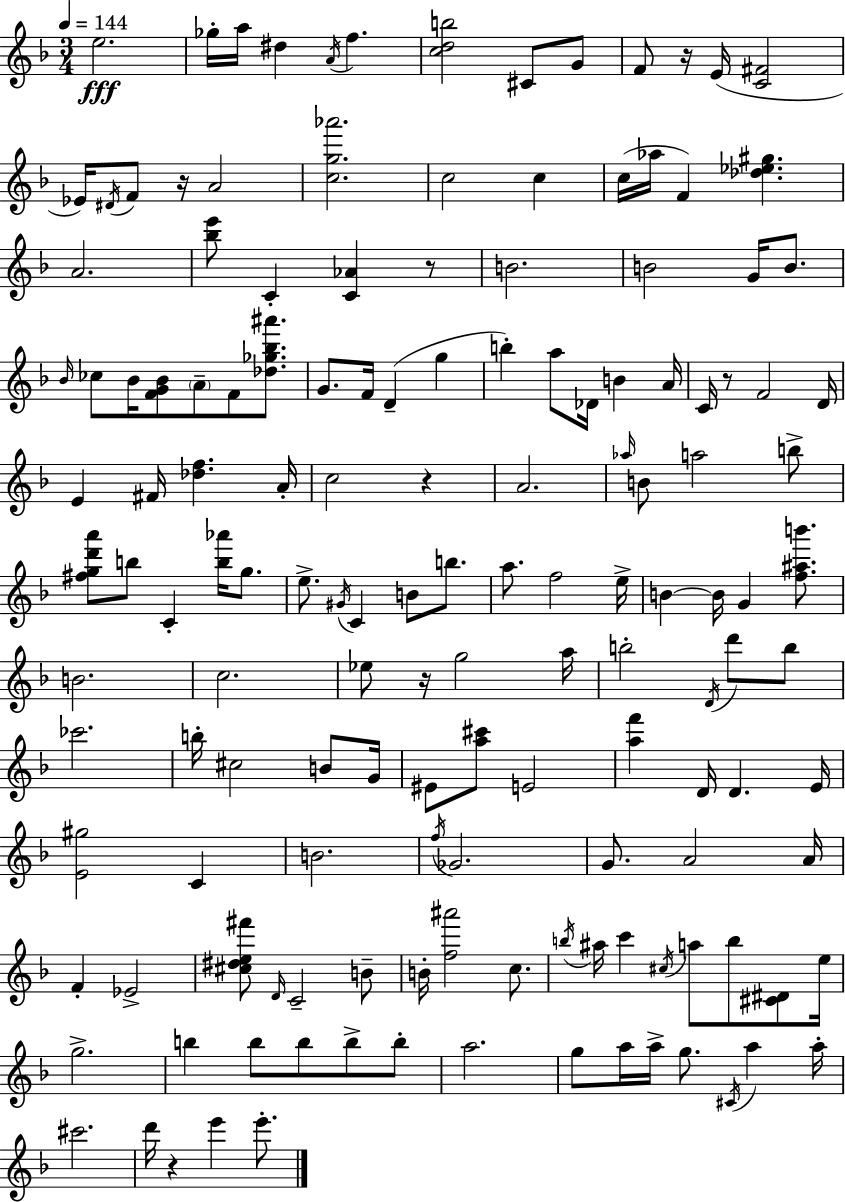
{
  \clef treble
  \numericTimeSignature
  \time 3/4
  \key f \major
  \tempo 4 = 144
  e''2.\fff | ges''16-. a''16 dis''4 \acciaccatura { a'16 } f''4. | <c'' d'' b''>2 cis'8 g'8 | f'8 r16 e'16( <c' fis'>2 | \break ees'16) \acciaccatura { dis'16 } f'8 r16 a'2 | <c'' g'' aes'''>2. | c''2 c''4 | c''16( aes''16 f'4) <des'' ees'' gis''>4. | \break a'2. | <bes'' e'''>8 c'4-. <c' aes'>4 r8 | b'2. | b'2 g'16 b'8. | \break \grace { bes'16 } ces''8 bes'16 <f' g' bes'>8 \parenthesize a'8-- f'8 <des'' ges'' bes'' ais'''>8. | g'8. f'16 d'4--( g''4 | b''4-.) a''8 des'16 b'4 a'16 | c'16 r8 f'2 d'16 | \break e'4 fis'16 <des'' f''>4. a'16-. | c''2 r4 | a'2. | \grace { aes''16 } b'8 a''2 b''8-> | \break <fis'' g'' d''' a'''>8 b''8 c'4-. <b'' aes'''>16 g''8. | e''8.-> \acciaccatura { gis'16 } c'4 b'8 b''8. | a''8. f''2 e''16-> | b'4~ b'16 g'4 <f'' ais'' b'''>8. | \break b'2. | c''2. | ees''8 r16 g''2 a''16 | b''2-. \acciaccatura { d'16 } d'''8 b''8 | \break ces'''2. | b''16-. cis''2 b'8 g'16 | eis'8 <a'' cis'''>8 e'2 | <a'' f'''>4 d'16 d'4. e'16 | \break <e' gis''>2 c'4 | b'2. | \acciaccatura { f''16 } ges'2. | g'8. a'2 a'16 | \break f'4-. ees'2-> | <cis'' dis'' e'' fis'''>8 \grace { d'16 } c'2-- b'8-- | b'16-. <f'' ais'''>2 c''8. | \acciaccatura { b''16 } ais''16 c'''4 \acciaccatura { cis''16 } a''8 b''8 <cis' dis'>8 e''16 | \break g''2.-> | b''4 b''8 b''8 b''8-> b''8-. | a''2. | g''8 a''16 a''16-> g''8. \acciaccatura { cis'16 } a''4 a''16-. | \break cis'''2. | d'''16 r4 e'''4 e'''8.-. | \bar "|."
}